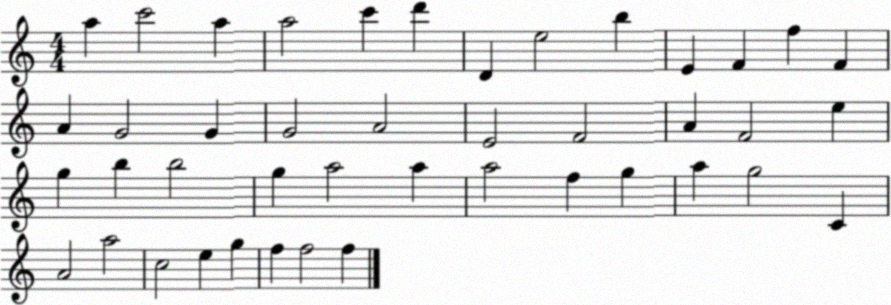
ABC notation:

X:1
T:
M:4/4
L:1/8
K:C
a2 c'4 a2 | a4 c'2 d'2 | D2 e4 b2 | E2 F2 f2 F2 |
A2 G4 G2 | G4 A4 | E4 F4 | A2 F4 e2 |
g2 b2 b4 | g2 a4 a2 | a4 f2 g2 | a2 g4 C2 |
A4 a4 | c4 e2 g2 | f2 f4 f2 |]